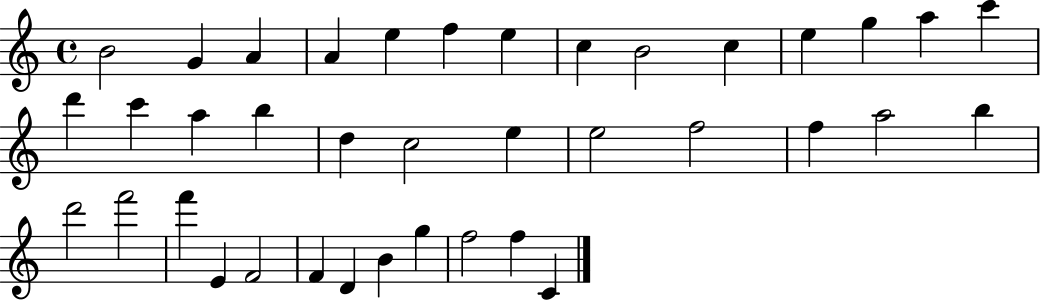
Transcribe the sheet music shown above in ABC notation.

X:1
T:
M:C
L:1/8
K:C
B4 G2 A2 | A2 e2 f2 e2 | c2 B4 c2 | e2 g2 a2 c'2 |
d'2 c'2 a2 b2 | d2 c4 e2 | e4 f4 | f2 a4 b2 |
d'4 f'4 | f'2 E2 F4 | F2 D2 B2 g2 | f4 f2 C2 |]